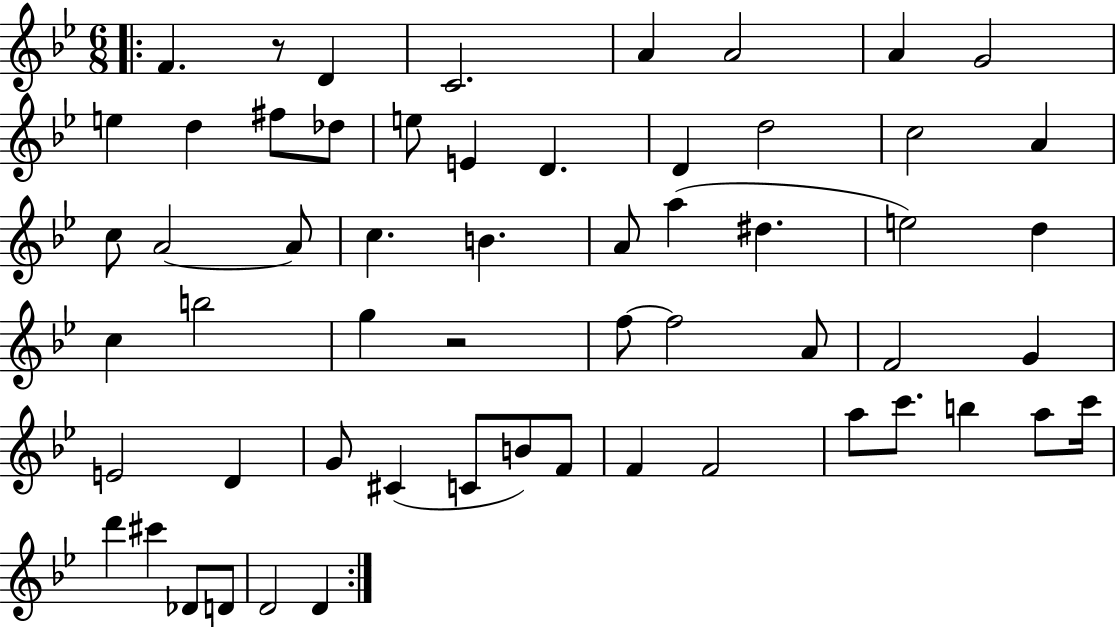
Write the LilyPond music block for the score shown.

{
  \clef treble
  \numericTimeSignature
  \time 6/8
  \key bes \major
  \repeat volta 2 { \bar ".|:" f'4. r8 d'4 | c'2. | a'4 a'2 | a'4 g'2 | \break e''4 d''4 fis''8 des''8 | e''8 e'4 d'4. | d'4 d''2 | c''2 a'4 | \break c''8 a'2~ a'8 | c''4. b'4. | a'8 a''4( dis''4. | e''2) d''4 | \break c''4 b''2 | g''4 r2 | f''8~ f''2 a'8 | f'2 g'4 | \break e'2 d'4 | g'8 cis'4( c'8 b'8) f'8 | f'4 f'2 | a''8 c'''8. b''4 a''8 c'''16 | \break d'''4 cis'''4 des'8 d'8 | d'2 d'4 | }
}